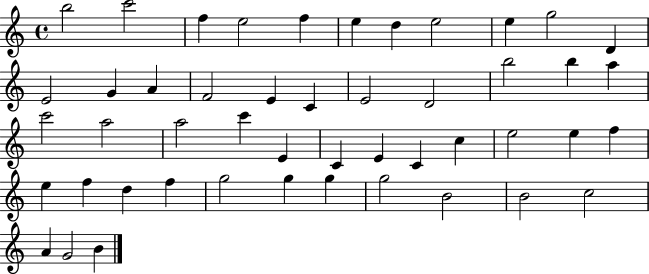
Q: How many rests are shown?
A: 0